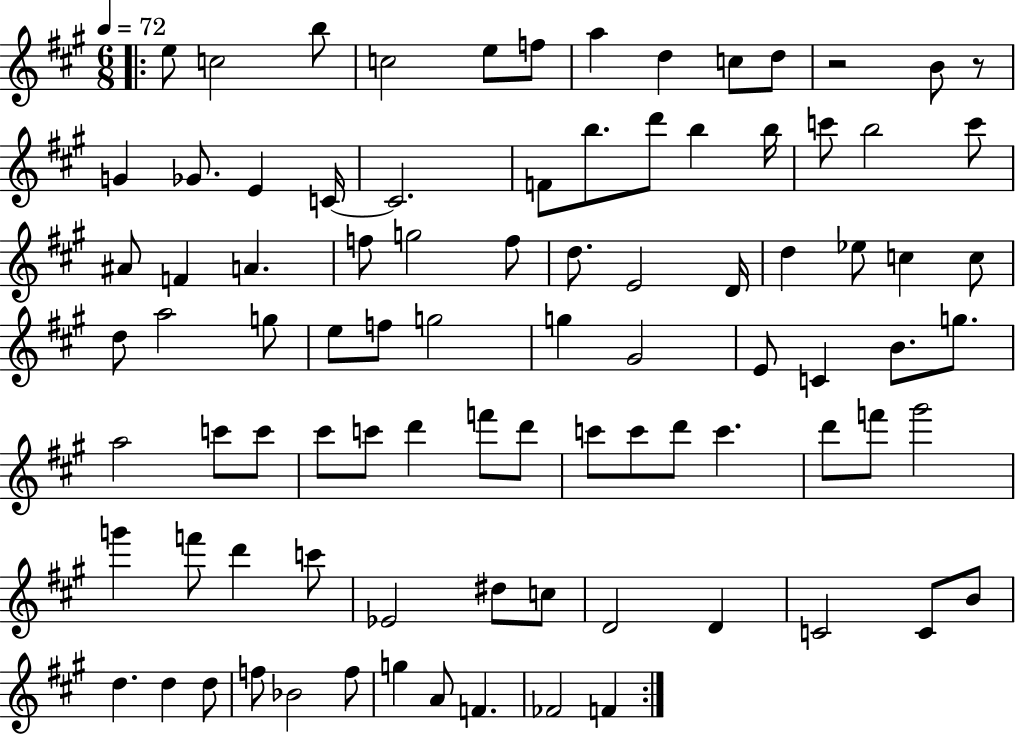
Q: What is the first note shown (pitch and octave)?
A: E5